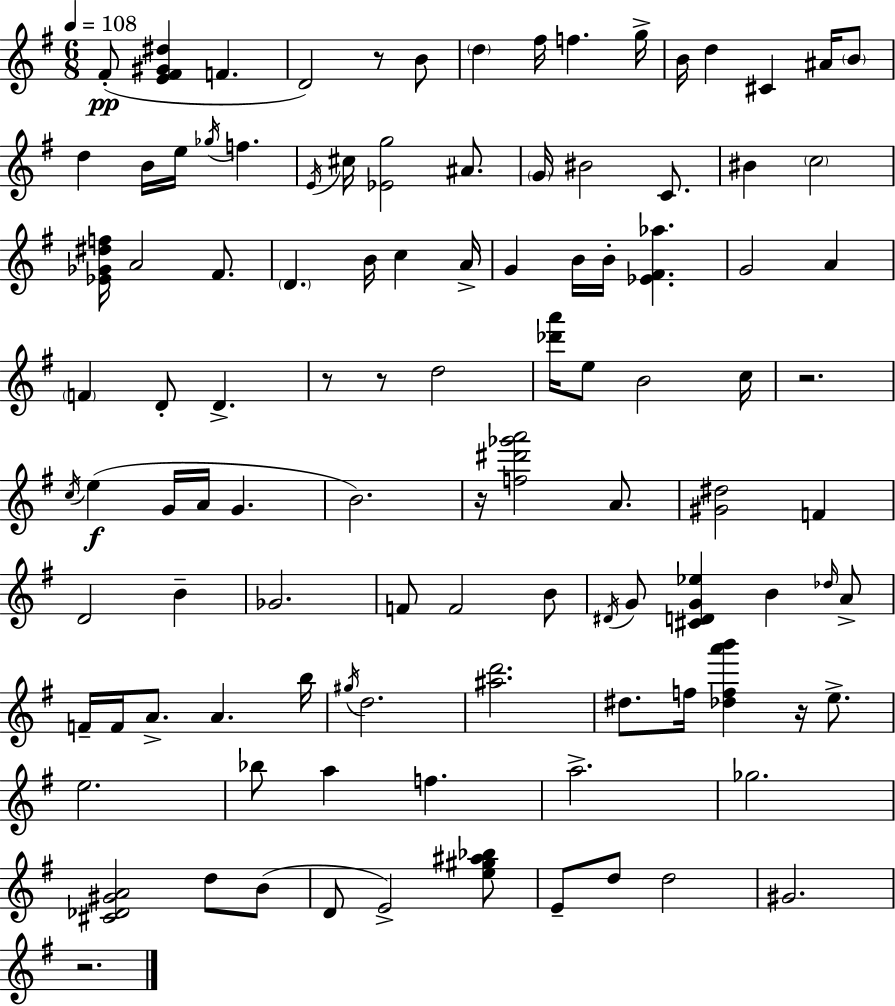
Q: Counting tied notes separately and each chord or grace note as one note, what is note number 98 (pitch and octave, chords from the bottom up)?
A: D5